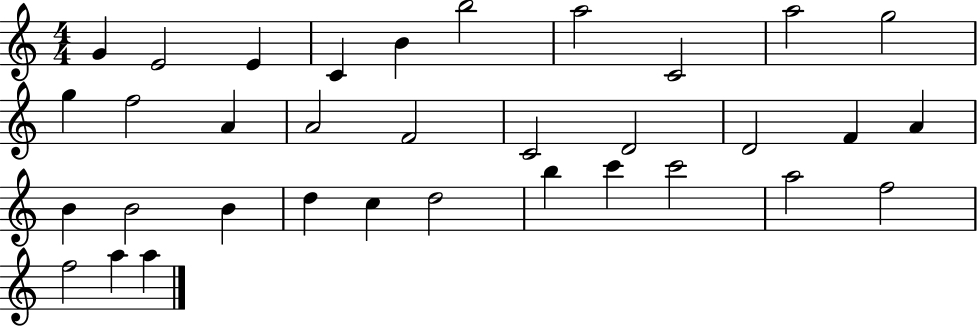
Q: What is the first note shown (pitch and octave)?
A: G4